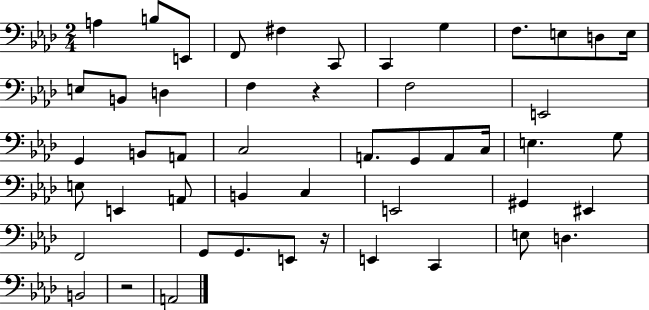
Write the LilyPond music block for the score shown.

{
  \clef bass
  \numericTimeSignature
  \time 2/4
  \key aes \major
  a4 b8 e,8 | f,8 fis4 c,8 | c,4 g4 | f8. e8 d8 e16 | \break e8 b,8 d4 | f4 r4 | f2 | e,2 | \break g,4 b,8 a,8 | c2 | a,8. g,8 a,8 c16 | e4. g8 | \break e8 e,4 a,8 | b,4 c4 | e,2 | gis,4 eis,4 | \break f,2 | g,8 g,8. e,8 r16 | e,4 c,4 | e8 d4. | \break b,2 | r2 | a,2 | \bar "|."
}